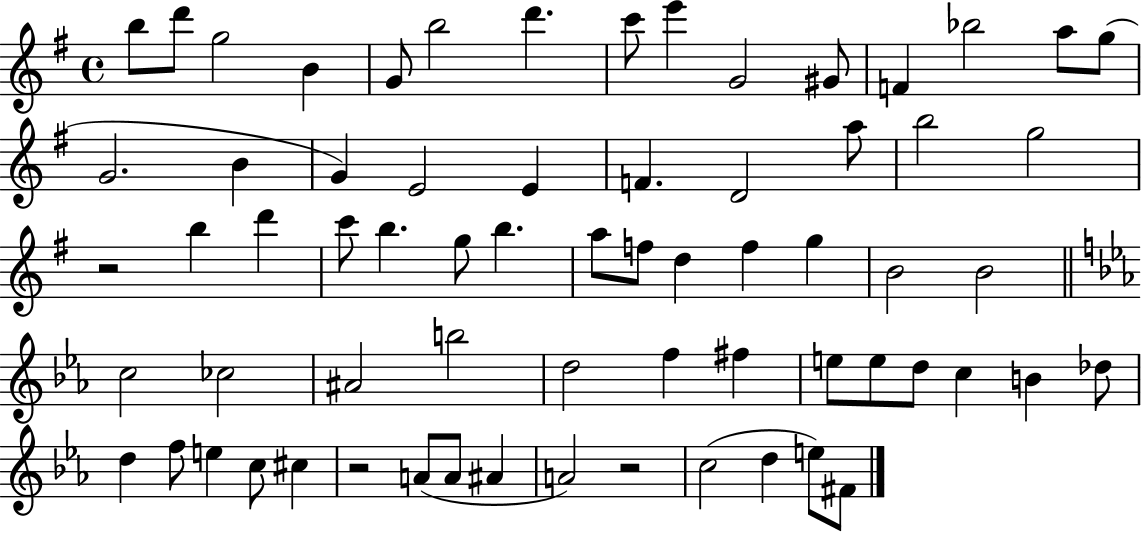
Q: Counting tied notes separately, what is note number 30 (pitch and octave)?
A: G5